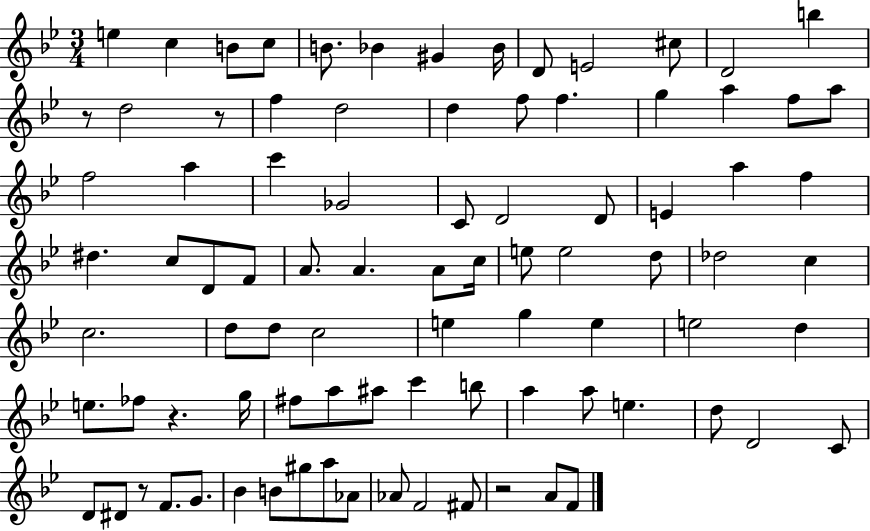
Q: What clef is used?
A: treble